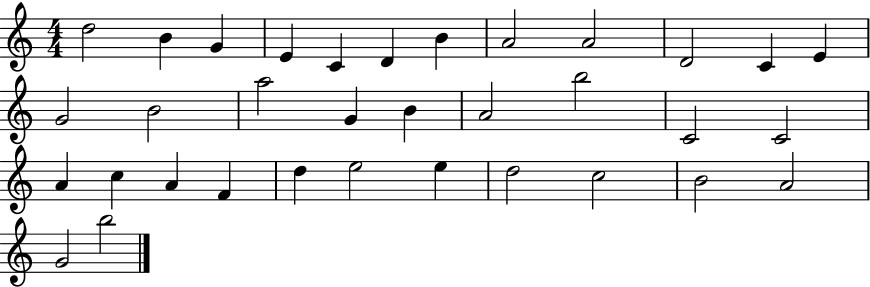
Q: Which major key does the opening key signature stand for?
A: C major